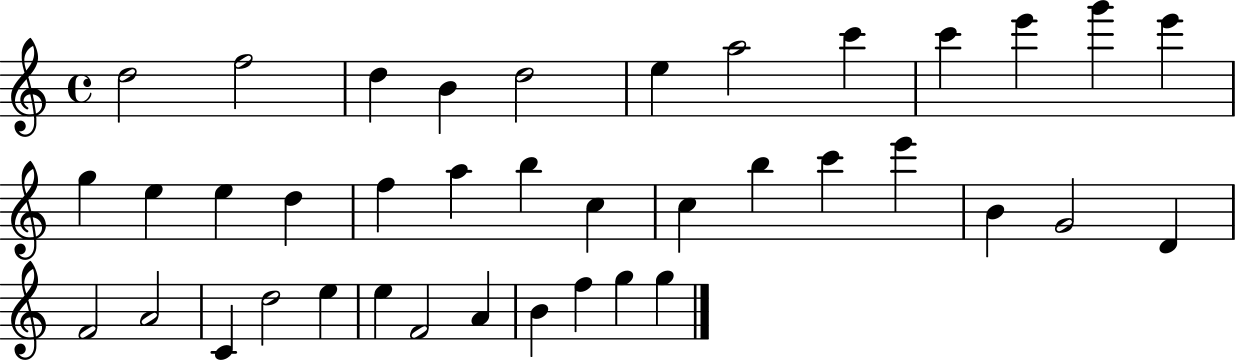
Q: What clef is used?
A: treble